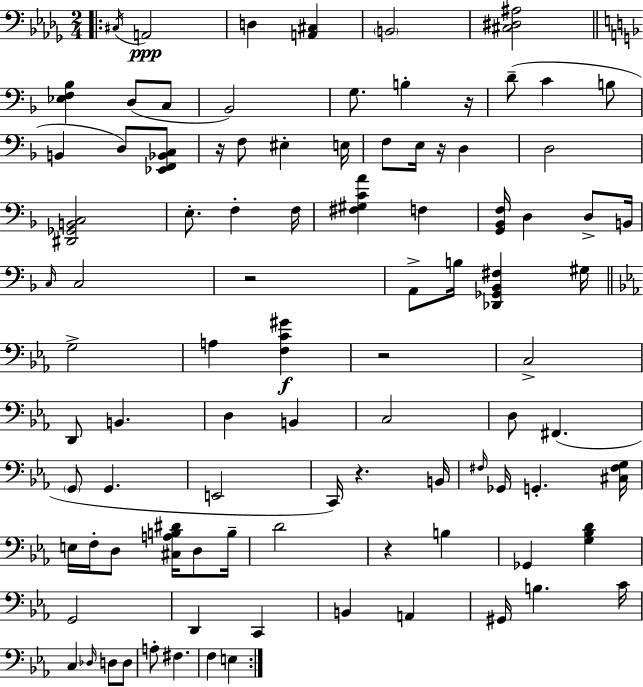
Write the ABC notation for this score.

X:1
T:
M:2/4
L:1/8
K:Bbm clef=bass
|: {/^C,/2} !ppp!=A,,4 | =D,2 [=A,,^C,]2 | =B,,4 | [^C,^D,^A,]4 ||
K:F clef=bass
[_E,F,B,]2 (D, C, | B,,4) | G,3/2 .=B,2 z/2 | (!tenuto!D C2 =B, |
=B,,2 D,) [_E,,F,,_B,,C,] | z/2 F, .^E,2 =E,/2 | F, E,/2 z/2 D,2 | D,4 |
[^D,,_G,,=B,,C,]4 | .E,3/2 .F,2 F,/2 | [^F,^G,CA]2 =F,2 | [G,,B,,F,]/2 D,2 !accent!D, =B,,/2 |
{C,/2} C,4 | z4 | !accent!A,, =B,/2 [_D,,_G,,_B,,^F,]2 ^G,/2 ||
K:Cm clef=bass
!accent!G,4 | =A,2 !f![F,C^G]2 | z4 | !accent!C,4 |
D,, =B,,3 | D,2 =B,,2 | C,4 | D, (^F,,3 |
G,, G,,3 | =E,,4 | C,,/2) z3 =B,,/2 | {^F,/2} _G,,/2 .=G,,3 [^C,^F,=G,]/2 |
=E,/2 .F,/2 D, [^C,=A,=B,^D]/2 =D, !tenuto!=B,/2 | D4 | z2 =B,2 | _G,,2 [=G,B,D]2 |
G,,4 | D,,2 C,,2 | =B,,2 =A,,2 | ^G,,/2 =B,3 C/2 |
C,2 {_D,/2} =D, =D, | .=A, ^F,3 | F,2 =E,2 :|